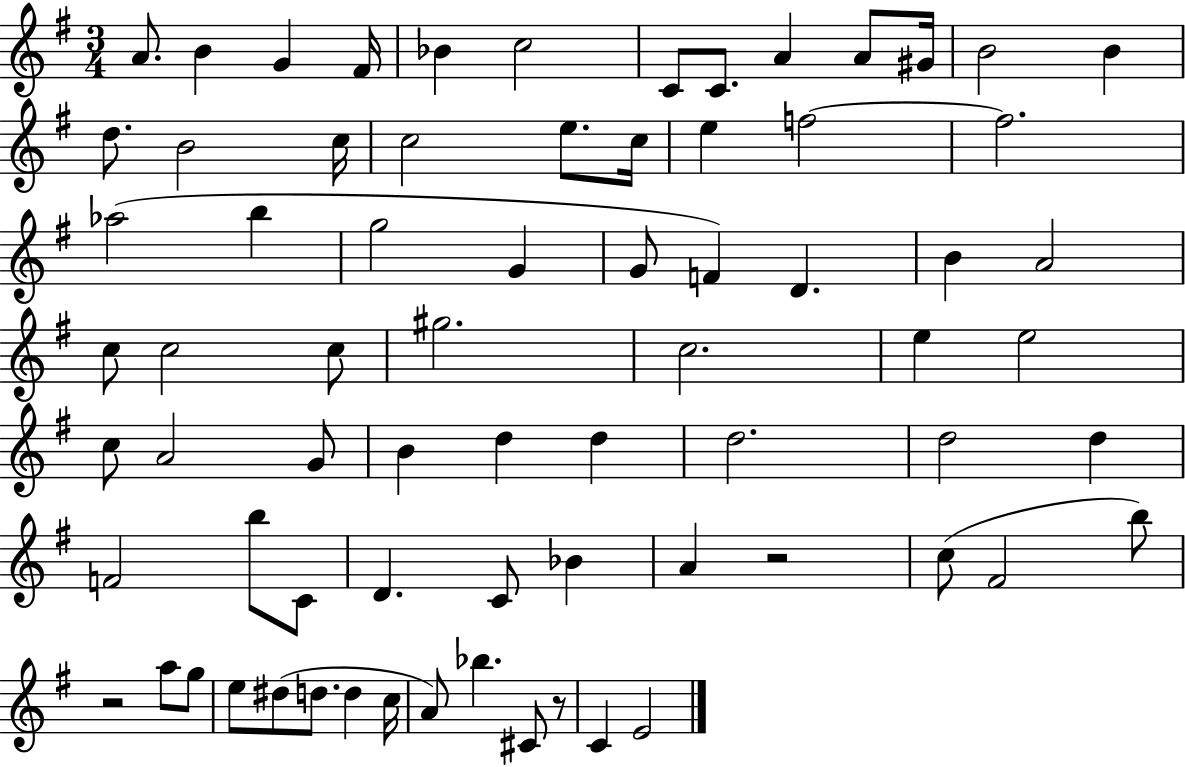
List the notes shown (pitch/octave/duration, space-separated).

A4/e. B4/q G4/q F#4/s Bb4/q C5/h C4/e C4/e. A4/q A4/e G#4/s B4/h B4/q D5/e. B4/h C5/s C5/h E5/e. C5/s E5/q F5/h F5/h. Ab5/h B5/q G5/h G4/q G4/e F4/q D4/q. B4/q A4/h C5/e C5/h C5/e G#5/h. C5/h. E5/q E5/h C5/e A4/h G4/e B4/q D5/q D5/q D5/h. D5/h D5/q F4/h B5/e C4/e D4/q. C4/e Bb4/q A4/q R/h C5/e F#4/h B5/e R/h A5/e G5/e E5/e D#5/e D5/e. D5/q C5/s A4/e Bb5/q. C#4/e R/e C4/q E4/h